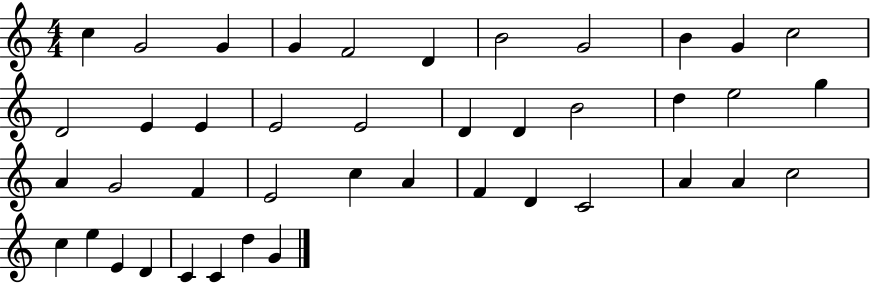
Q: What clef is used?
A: treble